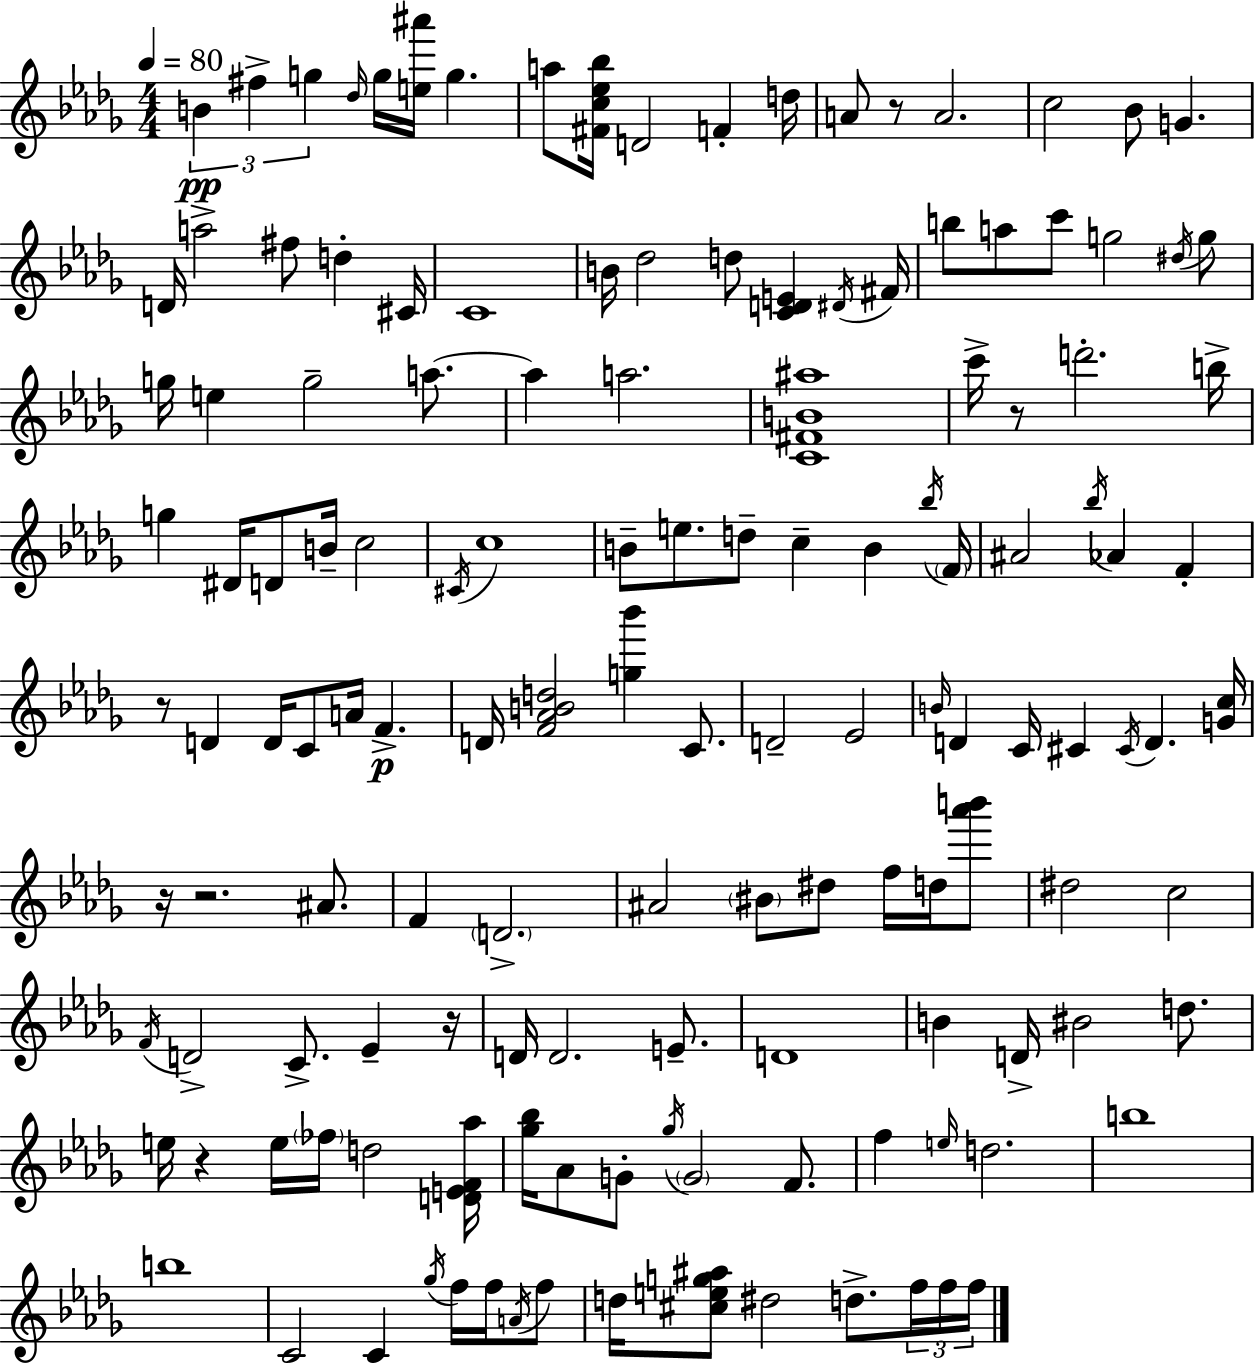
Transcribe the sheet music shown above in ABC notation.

X:1
T:
M:4/4
L:1/8
Q:1/4=80
K:Bbm
(3!pp!=B2 !accent!^f2 =g2 {d/2} =g/2 [=e^a']/2 =g3 | =a [^Fceb]/2 =D4 .=F2 =d/2 | =A z =A6 | c4 B =G3 |
=D/2 !accent!=a4 ^f .=d2 ^C/2 | C8 | =B/2 d4 =d [C=D=E]2 {/^D/2} ^F/2 | =b =a c' =g4 {/^d/2} =g |
=g/2 =e2 !tenuto!=g4 =a3/2- | =a2 =a6 | [C^F=B^a]8 | !accent!c'/2 z .=d'6 !accent!=b/2 |
=g2 ^D/2 =D !tenuto!=B/2 c4 | {/^C/2} =c8 | !tenuto!=B =e3/2 !tenuto!=d !tenuto!c2 =B2 {/_b/2} F/2 | ^A4 {/b/2} _A2 .F2 |
z =D2 =D/2 C =A/2 !p!!accent!F3 | =D/2 [FA=B=d]4 [=g_b']2 C3/2 | !tenuto!=D4 E4 | {=B/2} =D2 C/2 ^C2 {/^C/2} =D3 [=G=c]/2 |
z/2 z6 ^A3/2 | F2 !accent!=D6 | ^A4 ^B ^d f/2 =d/2 [_a'=b'] | ^d4 c4 |
{/F/2} !accent!=D4 !accent!C3/2 !tenuto!E2 z/2 | =D/2 =D6 !tenuto!=E3/2 | =D8 | =B2 !accent!=D/2 ^B4 =d3/2 |
=e/2 z2 =e/2 _f/2 =d4 [=D=E=Fa]/2 | [gb]/2 A .=G {/_g/2} =G4 F3/2 | f2 {=e/2} =d6 | =b8 |
=b8 | C4 C2 {/g/2} f/2 f/2 {/=A/2} f | =d/2 [^c=e=g^a] ^d4 !accent!=d3/2 (3f/2 f/2 f/2 |]